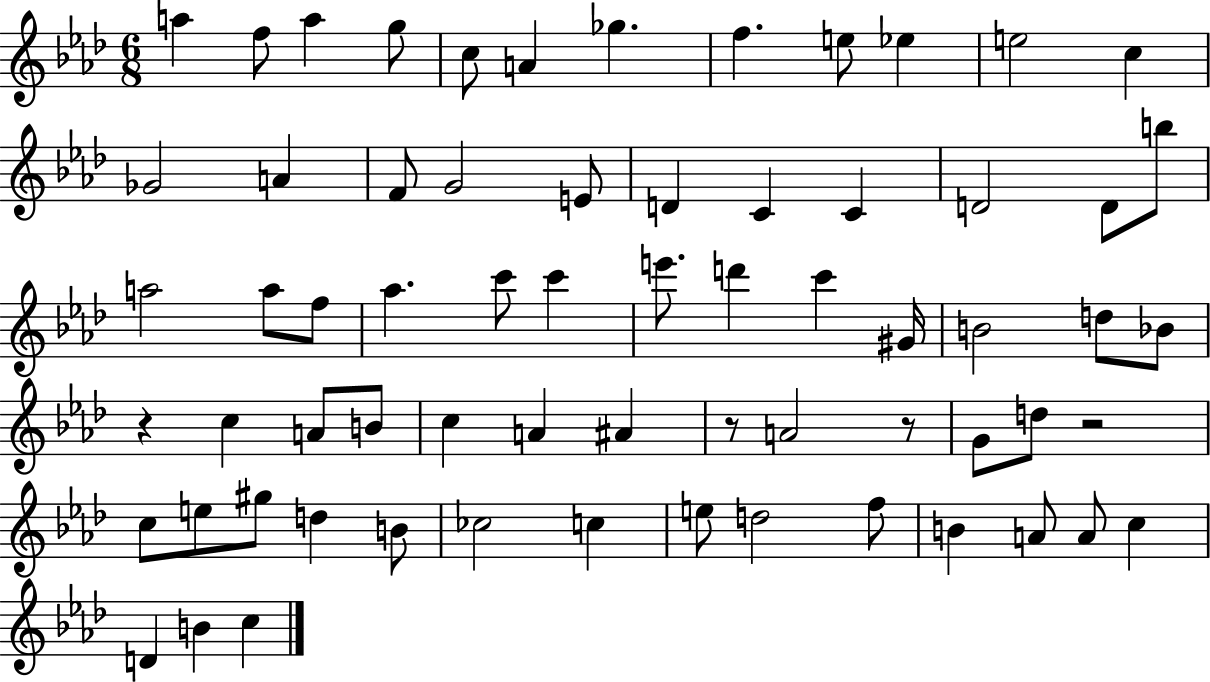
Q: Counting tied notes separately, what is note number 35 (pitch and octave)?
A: D5